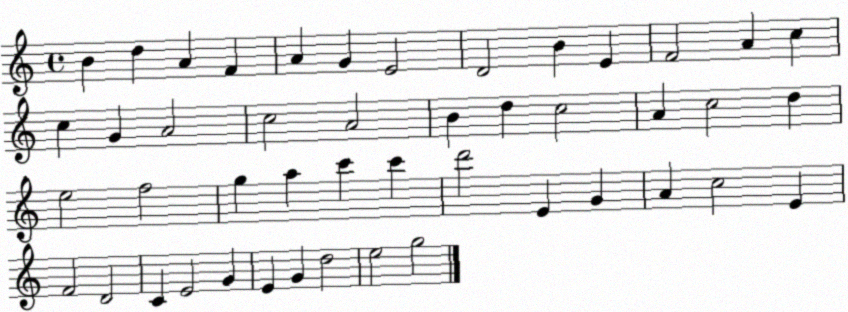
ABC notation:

X:1
T:
M:C
L:1/8
K:C
B2 d2 A2 F2 | A2 G2 E4 | D4 B2 E2 | F4 A2 c2 |
c2 G2 A4 | c4 A4 | B2 d2 c4 | A2 c4 d2 |
e4 f4 | g2 a2 c'2 c'2 | d'4 E2 G2 | A2 c4 E2 |
F4 D4 | C2 E4 G2 | E2 G2 d4 | e4 g4 |]